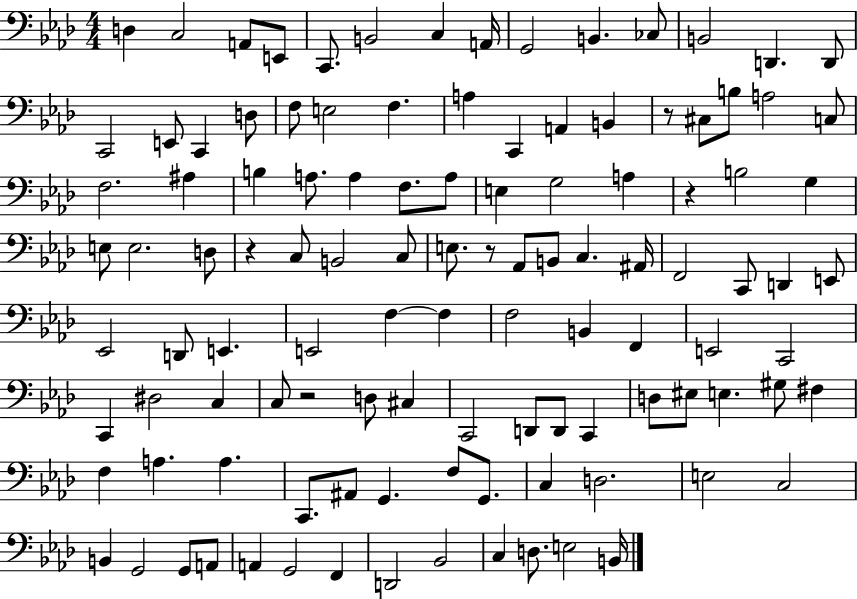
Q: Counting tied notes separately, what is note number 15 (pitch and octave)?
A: C2